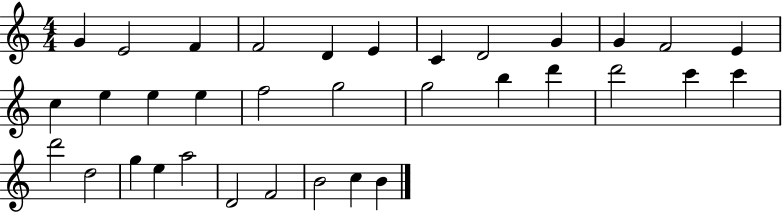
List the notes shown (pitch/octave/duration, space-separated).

G4/q E4/h F4/q F4/h D4/q E4/q C4/q D4/h G4/q G4/q F4/h E4/q C5/q E5/q E5/q E5/q F5/h G5/h G5/h B5/q D6/q D6/h C6/q C6/q D6/h D5/h G5/q E5/q A5/h D4/h F4/h B4/h C5/q B4/q